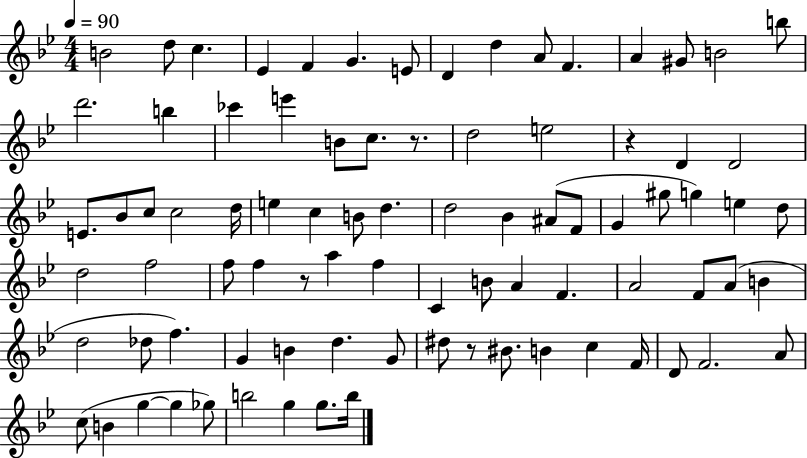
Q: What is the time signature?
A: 4/4